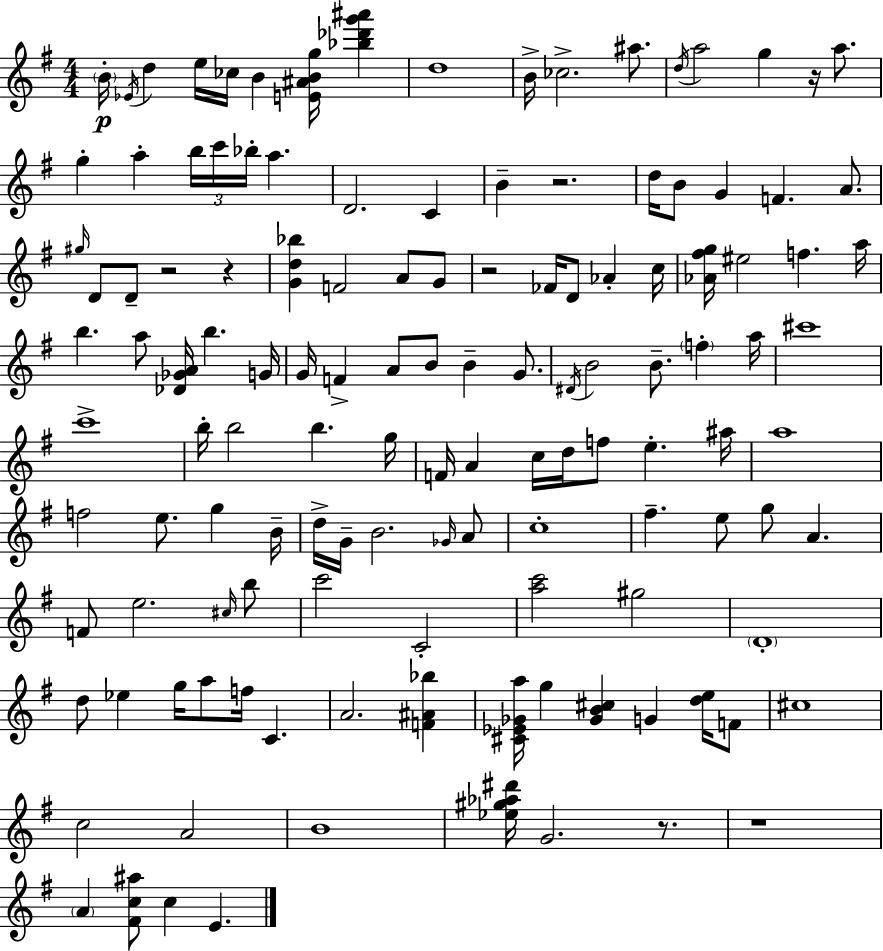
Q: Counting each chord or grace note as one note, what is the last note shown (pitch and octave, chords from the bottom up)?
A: E4